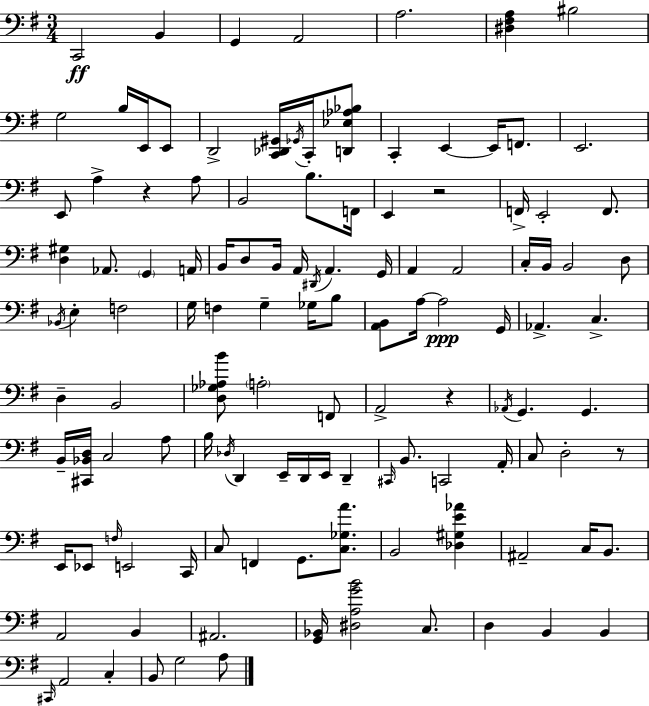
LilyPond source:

{
  \clef bass
  \numericTimeSignature
  \time 3/4
  \key g \major
  c,2\ff b,4 | g,4 a,2 | a2. | <dis fis a>4 bis2 | \break g2 b16 e,16 e,8 | d,2-> <c, des, gis,>16 \acciaccatura { ges,16 } c,16-. <d, ees aes bes>8 | c,4-. e,4~ e,16 f,8. | e,2. | \break e,8 a4-> r4 a8 | b,2 b8. f,16 | e,4 r2 | f,16-> e,2-. f,8. | \break <d gis>4 aes,8. \parenthesize g,4 a,16 | b,16 d8 b,16 a,16 \acciaccatura { dis,16 } a,4. g,16 | a,4 a,2 | c16-. b,16 b,2 d8 | \break \acciaccatura { bes,16 } e4-. f2 | g16 f4 g4-- ges16 b8 | <a, b,>8 a16~ a2\ppp g,16 | aes,4.-> c4.-> | \break d4-- b,2 | <d ges aes b'>8 \parenthesize a2-. f,8 | a,2-> r4 | \acciaccatura { aes,16 } g,4. g,4. | \break b,16-- <cis, bes, d>16 c2 a8 | b16 \acciaccatura { des16 } d,4 e,16-- d,16 e,16 d,4-- | \grace { cis,16 } b,8. c,2 a,16-. | c8 d2-. r8 | \break e,16 ees,8 \grace { f16 } e,2 c,16 | c8 f,4 g,8. <c ges a'>8. | b,2 <des gis e' aes'>4 | ais,2-- c16 b,8. | \break a,2 b,4 | ais,2. | <g, bes,>16 <dis a g' b'>2 c8. | d4 b,4 b,4 | \break \grace { cis,16 } a,2 c4-. | b,8 g2 a8 | \bar "|."
}